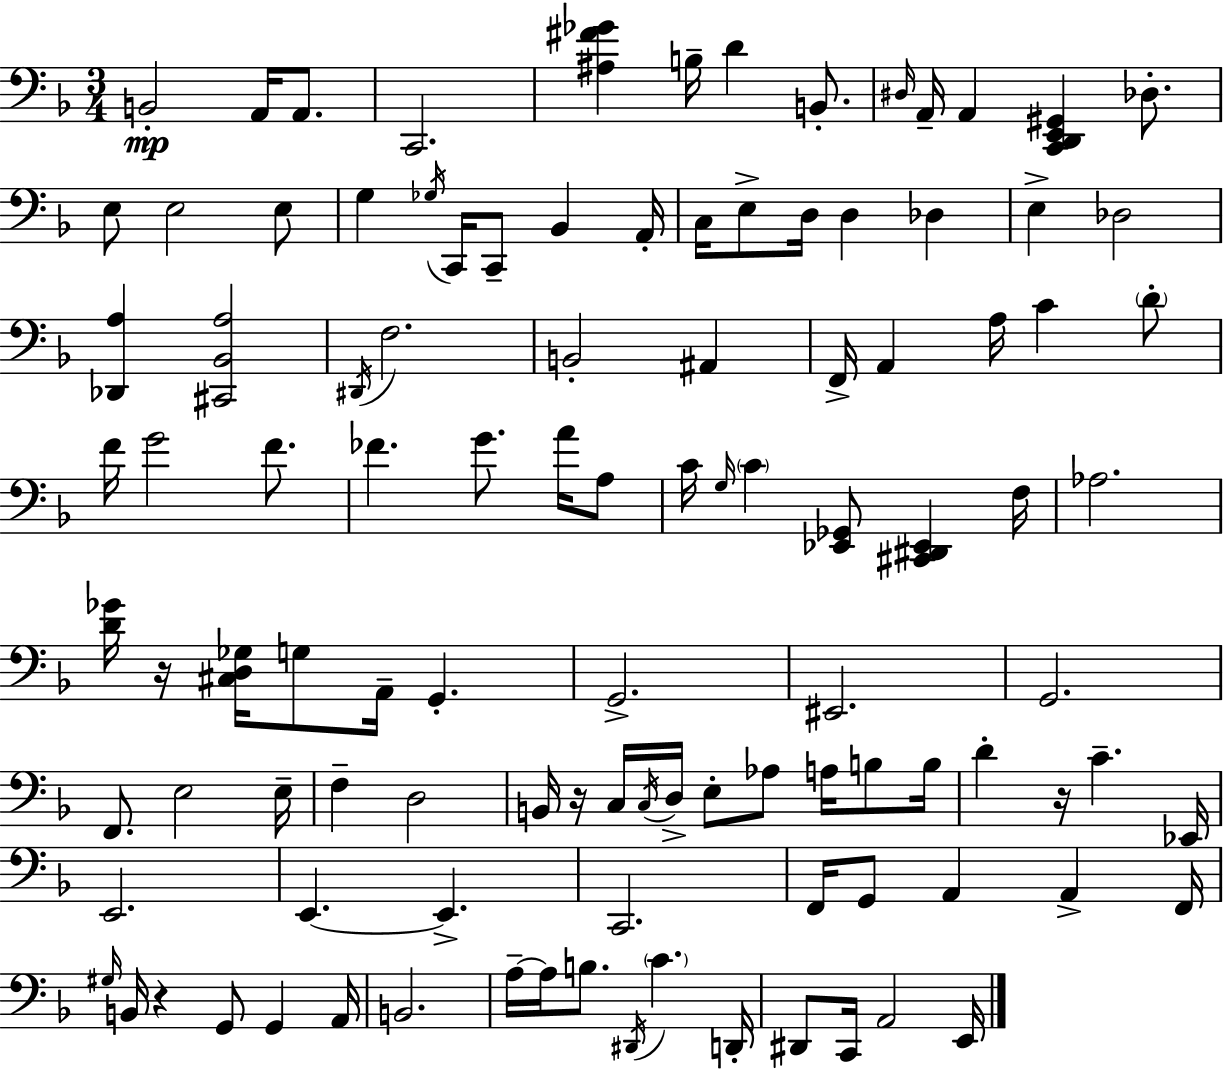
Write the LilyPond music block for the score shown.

{
  \clef bass
  \numericTimeSignature
  \time 3/4
  \key d \minor
  b,2-.\mp a,16 a,8. | c,2. | <ais fis' ges'>4 b16-- d'4 b,8.-. | \grace { dis16 } a,16-- a,4 <c, d, e, gis,>4 des8.-. | \break e8 e2 e8 | g4 \acciaccatura { ges16 } c,16 c,8-- bes,4 a,16-. | c16 e8-> d16 d4 des4 | e4-> des2 | \break <des, a>4 <cis, bes, a>2 | \acciaccatura { dis,16 } f2. | b,2-. ais,4 | f,16-> a,4 a16 c'4 \parenthesize d'8-. | \break f'16 g'2 f'8. | fes'4. g'8. a'16 a8 | c'16 \grace { g16 } \parenthesize c'4 <ees, ges,>8 <cis, dis, ees,>4 f16 | aes2. | \break <d' ges'>16 r16 <cis d ges>16 g8 a,16-- g,4.-. | g,2.-> | eis,2. | g,2. | \break f,8. e2 e16-- | f4-- d2 | b,16 r16 c16 \acciaccatura { c16 } d16-> e8-. aes8 a16 b8 b16 | d'4-. r16 c'4.-- ees,16 | \break e,2. | e,4.~ e,4.-> | c,2. | f,16 g,8 a,4 a,4-> f,16 | \break \grace { gis16 } b,16 r4 g,8 g,4 a,16 | b,2. | a16--~ a16 b8. \acciaccatura { dis,16 } \parenthesize c'4. d,16-. | dis,8 c,16 a,2 e,16 | \break \bar "|."
}